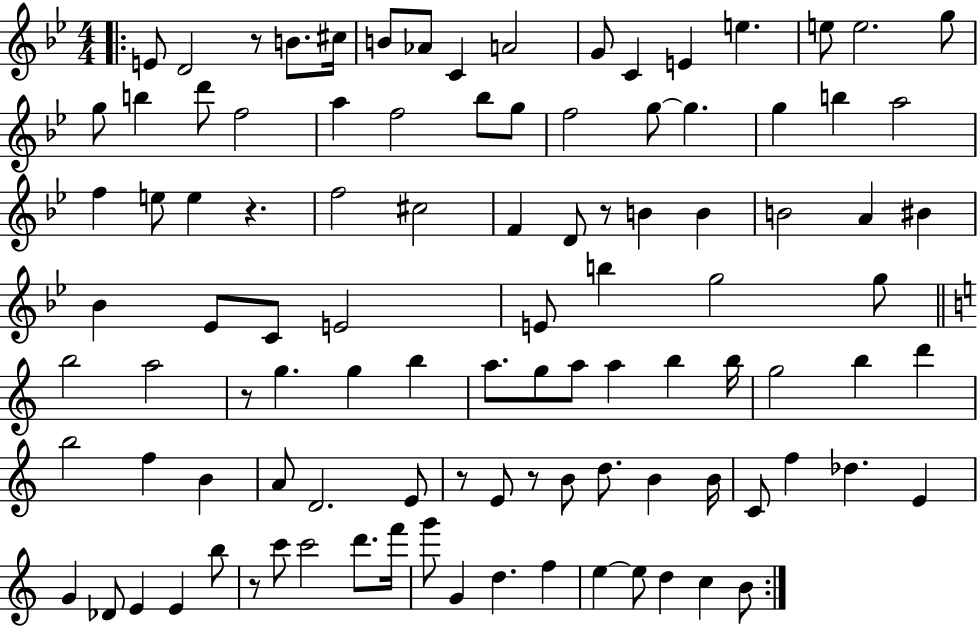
E4/e D4/h R/e B4/e. C#5/s B4/e Ab4/e C4/q A4/h G4/e C4/q E4/q E5/q. E5/e E5/h. G5/e G5/e B5/q D6/e F5/h A5/q F5/h Bb5/e G5/e F5/h G5/e G5/q. G5/q B5/q A5/h F5/q E5/e E5/q R/q. F5/h C#5/h F4/q D4/e R/e B4/q B4/q B4/h A4/q B#4/q Bb4/q Eb4/e C4/e E4/h E4/e B5/q G5/h G5/e B5/h A5/h R/e G5/q. G5/q B5/q A5/e. G5/e A5/e A5/q B5/q B5/s G5/h B5/q D6/q B5/h F5/q B4/q A4/e D4/h. E4/e R/e E4/e R/e B4/e D5/e. B4/q B4/s C4/e F5/q Db5/q. E4/q G4/q Db4/e E4/q E4/q B5/e R/e C6/e C6/h D6/e. F6/s G6/e G4/q D5/q. F5/q E5/q E5/e D5/q C5/q B4/e